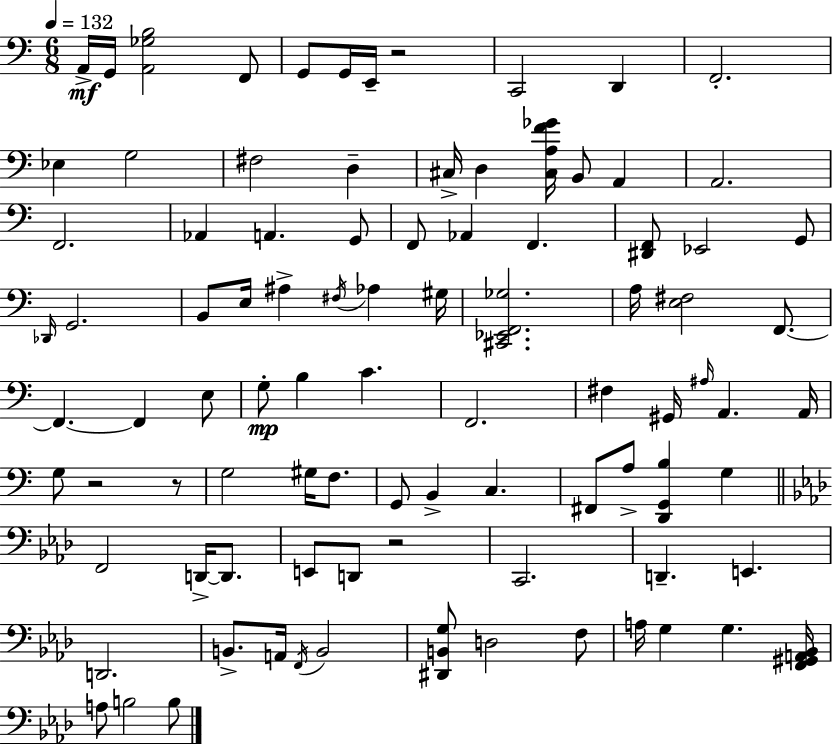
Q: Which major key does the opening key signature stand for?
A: C major